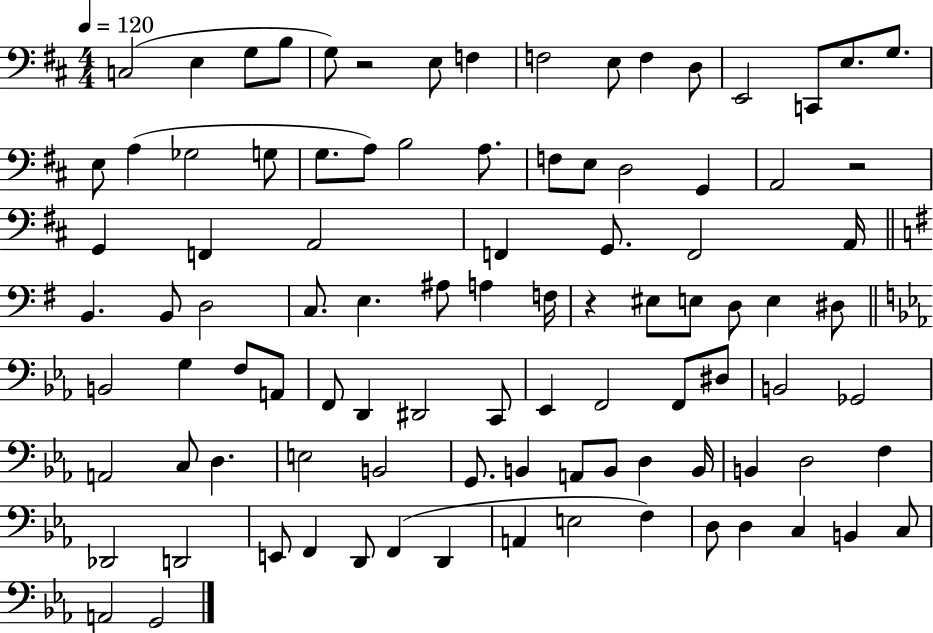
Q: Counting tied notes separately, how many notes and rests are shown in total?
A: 96